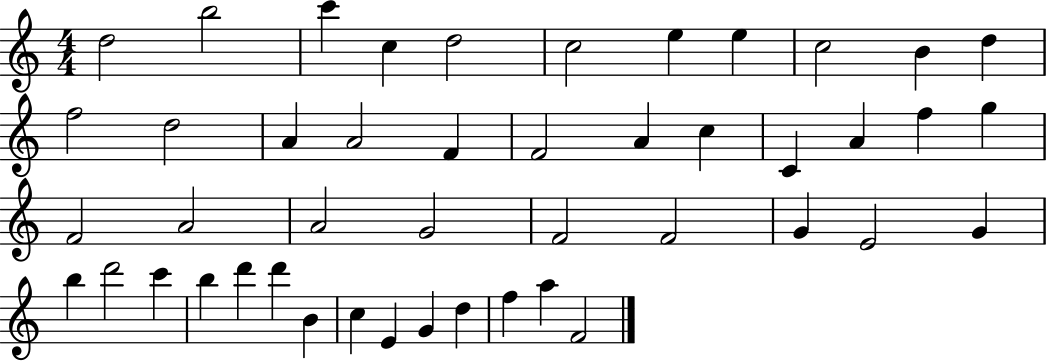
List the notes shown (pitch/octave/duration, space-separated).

D5/h B5/h C6/q C5/q D5/h C5/h E5/q E5/q C5/h B4/q D5/q F5/h D5/h A4/q A4/h F4/q F4/h A4/q C5/q C4/q A4/q F5/q G5/q F4/h A4/h A4/h G4/h F4/h F4/h G4/q E4/h G4/q B5/q D6/h C6/q B5/q D6/q D6/q B4/q C5/q E4/q G4/q D5/q F5/q A5/q F4/h